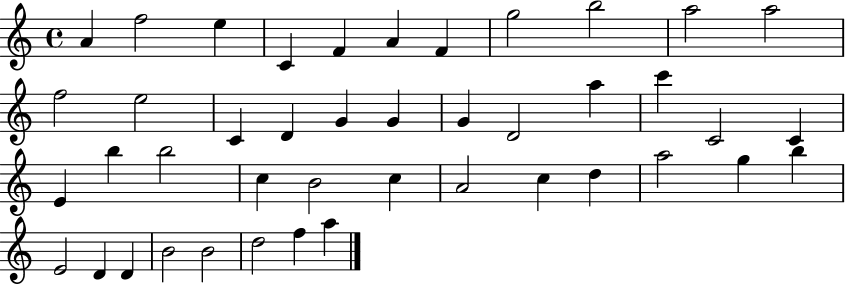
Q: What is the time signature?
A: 4/4